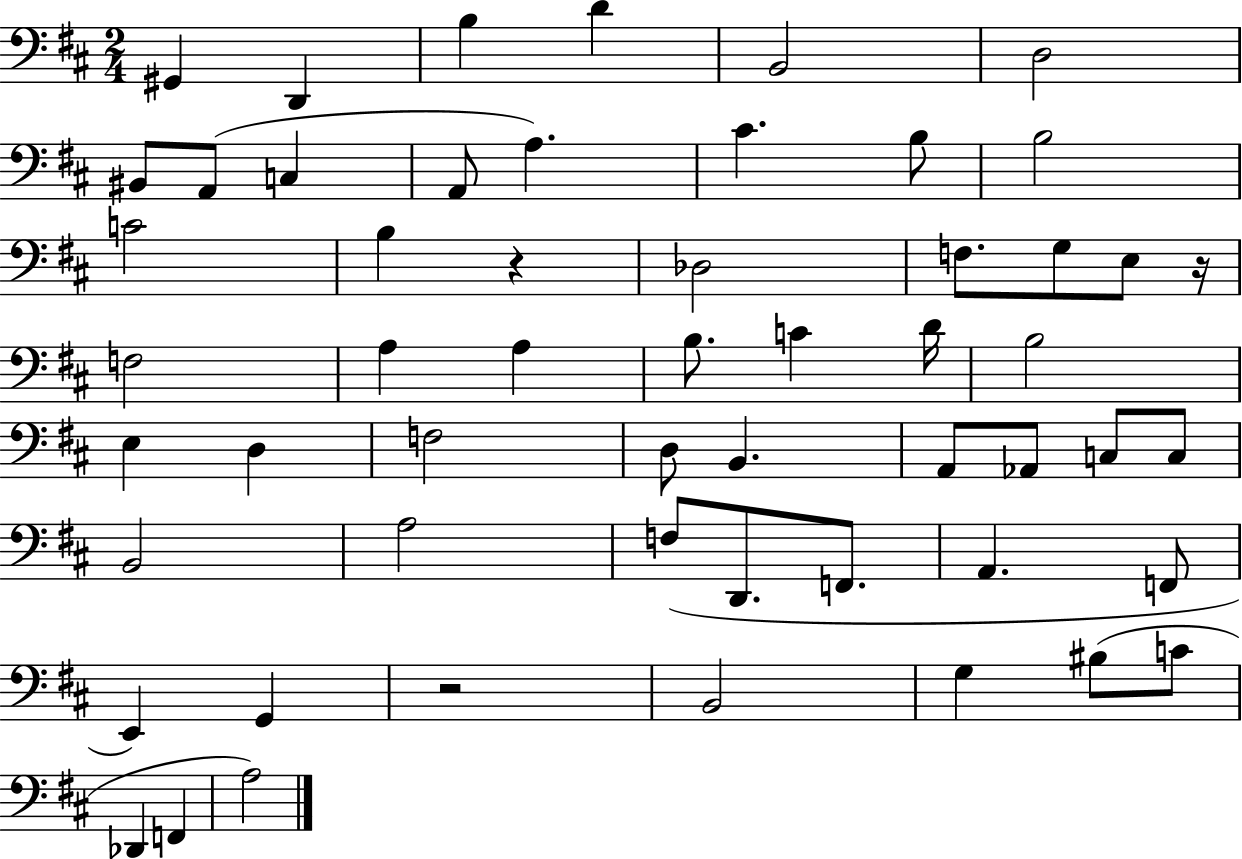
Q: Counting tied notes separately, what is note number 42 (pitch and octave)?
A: A2